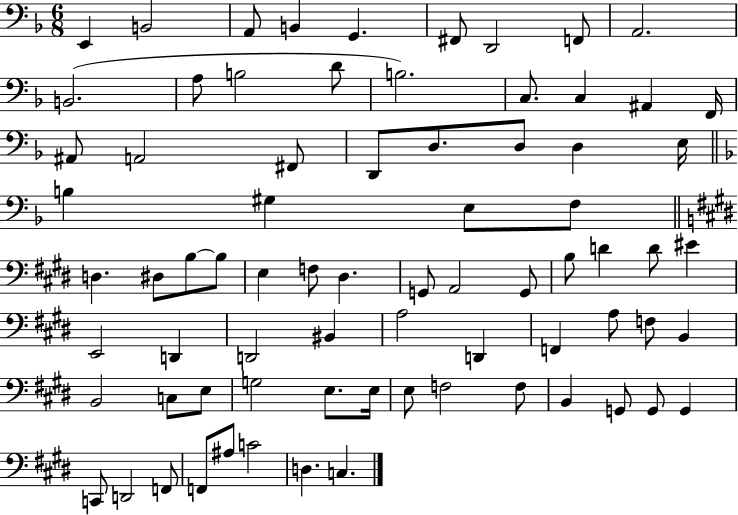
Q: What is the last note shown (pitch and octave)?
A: C3